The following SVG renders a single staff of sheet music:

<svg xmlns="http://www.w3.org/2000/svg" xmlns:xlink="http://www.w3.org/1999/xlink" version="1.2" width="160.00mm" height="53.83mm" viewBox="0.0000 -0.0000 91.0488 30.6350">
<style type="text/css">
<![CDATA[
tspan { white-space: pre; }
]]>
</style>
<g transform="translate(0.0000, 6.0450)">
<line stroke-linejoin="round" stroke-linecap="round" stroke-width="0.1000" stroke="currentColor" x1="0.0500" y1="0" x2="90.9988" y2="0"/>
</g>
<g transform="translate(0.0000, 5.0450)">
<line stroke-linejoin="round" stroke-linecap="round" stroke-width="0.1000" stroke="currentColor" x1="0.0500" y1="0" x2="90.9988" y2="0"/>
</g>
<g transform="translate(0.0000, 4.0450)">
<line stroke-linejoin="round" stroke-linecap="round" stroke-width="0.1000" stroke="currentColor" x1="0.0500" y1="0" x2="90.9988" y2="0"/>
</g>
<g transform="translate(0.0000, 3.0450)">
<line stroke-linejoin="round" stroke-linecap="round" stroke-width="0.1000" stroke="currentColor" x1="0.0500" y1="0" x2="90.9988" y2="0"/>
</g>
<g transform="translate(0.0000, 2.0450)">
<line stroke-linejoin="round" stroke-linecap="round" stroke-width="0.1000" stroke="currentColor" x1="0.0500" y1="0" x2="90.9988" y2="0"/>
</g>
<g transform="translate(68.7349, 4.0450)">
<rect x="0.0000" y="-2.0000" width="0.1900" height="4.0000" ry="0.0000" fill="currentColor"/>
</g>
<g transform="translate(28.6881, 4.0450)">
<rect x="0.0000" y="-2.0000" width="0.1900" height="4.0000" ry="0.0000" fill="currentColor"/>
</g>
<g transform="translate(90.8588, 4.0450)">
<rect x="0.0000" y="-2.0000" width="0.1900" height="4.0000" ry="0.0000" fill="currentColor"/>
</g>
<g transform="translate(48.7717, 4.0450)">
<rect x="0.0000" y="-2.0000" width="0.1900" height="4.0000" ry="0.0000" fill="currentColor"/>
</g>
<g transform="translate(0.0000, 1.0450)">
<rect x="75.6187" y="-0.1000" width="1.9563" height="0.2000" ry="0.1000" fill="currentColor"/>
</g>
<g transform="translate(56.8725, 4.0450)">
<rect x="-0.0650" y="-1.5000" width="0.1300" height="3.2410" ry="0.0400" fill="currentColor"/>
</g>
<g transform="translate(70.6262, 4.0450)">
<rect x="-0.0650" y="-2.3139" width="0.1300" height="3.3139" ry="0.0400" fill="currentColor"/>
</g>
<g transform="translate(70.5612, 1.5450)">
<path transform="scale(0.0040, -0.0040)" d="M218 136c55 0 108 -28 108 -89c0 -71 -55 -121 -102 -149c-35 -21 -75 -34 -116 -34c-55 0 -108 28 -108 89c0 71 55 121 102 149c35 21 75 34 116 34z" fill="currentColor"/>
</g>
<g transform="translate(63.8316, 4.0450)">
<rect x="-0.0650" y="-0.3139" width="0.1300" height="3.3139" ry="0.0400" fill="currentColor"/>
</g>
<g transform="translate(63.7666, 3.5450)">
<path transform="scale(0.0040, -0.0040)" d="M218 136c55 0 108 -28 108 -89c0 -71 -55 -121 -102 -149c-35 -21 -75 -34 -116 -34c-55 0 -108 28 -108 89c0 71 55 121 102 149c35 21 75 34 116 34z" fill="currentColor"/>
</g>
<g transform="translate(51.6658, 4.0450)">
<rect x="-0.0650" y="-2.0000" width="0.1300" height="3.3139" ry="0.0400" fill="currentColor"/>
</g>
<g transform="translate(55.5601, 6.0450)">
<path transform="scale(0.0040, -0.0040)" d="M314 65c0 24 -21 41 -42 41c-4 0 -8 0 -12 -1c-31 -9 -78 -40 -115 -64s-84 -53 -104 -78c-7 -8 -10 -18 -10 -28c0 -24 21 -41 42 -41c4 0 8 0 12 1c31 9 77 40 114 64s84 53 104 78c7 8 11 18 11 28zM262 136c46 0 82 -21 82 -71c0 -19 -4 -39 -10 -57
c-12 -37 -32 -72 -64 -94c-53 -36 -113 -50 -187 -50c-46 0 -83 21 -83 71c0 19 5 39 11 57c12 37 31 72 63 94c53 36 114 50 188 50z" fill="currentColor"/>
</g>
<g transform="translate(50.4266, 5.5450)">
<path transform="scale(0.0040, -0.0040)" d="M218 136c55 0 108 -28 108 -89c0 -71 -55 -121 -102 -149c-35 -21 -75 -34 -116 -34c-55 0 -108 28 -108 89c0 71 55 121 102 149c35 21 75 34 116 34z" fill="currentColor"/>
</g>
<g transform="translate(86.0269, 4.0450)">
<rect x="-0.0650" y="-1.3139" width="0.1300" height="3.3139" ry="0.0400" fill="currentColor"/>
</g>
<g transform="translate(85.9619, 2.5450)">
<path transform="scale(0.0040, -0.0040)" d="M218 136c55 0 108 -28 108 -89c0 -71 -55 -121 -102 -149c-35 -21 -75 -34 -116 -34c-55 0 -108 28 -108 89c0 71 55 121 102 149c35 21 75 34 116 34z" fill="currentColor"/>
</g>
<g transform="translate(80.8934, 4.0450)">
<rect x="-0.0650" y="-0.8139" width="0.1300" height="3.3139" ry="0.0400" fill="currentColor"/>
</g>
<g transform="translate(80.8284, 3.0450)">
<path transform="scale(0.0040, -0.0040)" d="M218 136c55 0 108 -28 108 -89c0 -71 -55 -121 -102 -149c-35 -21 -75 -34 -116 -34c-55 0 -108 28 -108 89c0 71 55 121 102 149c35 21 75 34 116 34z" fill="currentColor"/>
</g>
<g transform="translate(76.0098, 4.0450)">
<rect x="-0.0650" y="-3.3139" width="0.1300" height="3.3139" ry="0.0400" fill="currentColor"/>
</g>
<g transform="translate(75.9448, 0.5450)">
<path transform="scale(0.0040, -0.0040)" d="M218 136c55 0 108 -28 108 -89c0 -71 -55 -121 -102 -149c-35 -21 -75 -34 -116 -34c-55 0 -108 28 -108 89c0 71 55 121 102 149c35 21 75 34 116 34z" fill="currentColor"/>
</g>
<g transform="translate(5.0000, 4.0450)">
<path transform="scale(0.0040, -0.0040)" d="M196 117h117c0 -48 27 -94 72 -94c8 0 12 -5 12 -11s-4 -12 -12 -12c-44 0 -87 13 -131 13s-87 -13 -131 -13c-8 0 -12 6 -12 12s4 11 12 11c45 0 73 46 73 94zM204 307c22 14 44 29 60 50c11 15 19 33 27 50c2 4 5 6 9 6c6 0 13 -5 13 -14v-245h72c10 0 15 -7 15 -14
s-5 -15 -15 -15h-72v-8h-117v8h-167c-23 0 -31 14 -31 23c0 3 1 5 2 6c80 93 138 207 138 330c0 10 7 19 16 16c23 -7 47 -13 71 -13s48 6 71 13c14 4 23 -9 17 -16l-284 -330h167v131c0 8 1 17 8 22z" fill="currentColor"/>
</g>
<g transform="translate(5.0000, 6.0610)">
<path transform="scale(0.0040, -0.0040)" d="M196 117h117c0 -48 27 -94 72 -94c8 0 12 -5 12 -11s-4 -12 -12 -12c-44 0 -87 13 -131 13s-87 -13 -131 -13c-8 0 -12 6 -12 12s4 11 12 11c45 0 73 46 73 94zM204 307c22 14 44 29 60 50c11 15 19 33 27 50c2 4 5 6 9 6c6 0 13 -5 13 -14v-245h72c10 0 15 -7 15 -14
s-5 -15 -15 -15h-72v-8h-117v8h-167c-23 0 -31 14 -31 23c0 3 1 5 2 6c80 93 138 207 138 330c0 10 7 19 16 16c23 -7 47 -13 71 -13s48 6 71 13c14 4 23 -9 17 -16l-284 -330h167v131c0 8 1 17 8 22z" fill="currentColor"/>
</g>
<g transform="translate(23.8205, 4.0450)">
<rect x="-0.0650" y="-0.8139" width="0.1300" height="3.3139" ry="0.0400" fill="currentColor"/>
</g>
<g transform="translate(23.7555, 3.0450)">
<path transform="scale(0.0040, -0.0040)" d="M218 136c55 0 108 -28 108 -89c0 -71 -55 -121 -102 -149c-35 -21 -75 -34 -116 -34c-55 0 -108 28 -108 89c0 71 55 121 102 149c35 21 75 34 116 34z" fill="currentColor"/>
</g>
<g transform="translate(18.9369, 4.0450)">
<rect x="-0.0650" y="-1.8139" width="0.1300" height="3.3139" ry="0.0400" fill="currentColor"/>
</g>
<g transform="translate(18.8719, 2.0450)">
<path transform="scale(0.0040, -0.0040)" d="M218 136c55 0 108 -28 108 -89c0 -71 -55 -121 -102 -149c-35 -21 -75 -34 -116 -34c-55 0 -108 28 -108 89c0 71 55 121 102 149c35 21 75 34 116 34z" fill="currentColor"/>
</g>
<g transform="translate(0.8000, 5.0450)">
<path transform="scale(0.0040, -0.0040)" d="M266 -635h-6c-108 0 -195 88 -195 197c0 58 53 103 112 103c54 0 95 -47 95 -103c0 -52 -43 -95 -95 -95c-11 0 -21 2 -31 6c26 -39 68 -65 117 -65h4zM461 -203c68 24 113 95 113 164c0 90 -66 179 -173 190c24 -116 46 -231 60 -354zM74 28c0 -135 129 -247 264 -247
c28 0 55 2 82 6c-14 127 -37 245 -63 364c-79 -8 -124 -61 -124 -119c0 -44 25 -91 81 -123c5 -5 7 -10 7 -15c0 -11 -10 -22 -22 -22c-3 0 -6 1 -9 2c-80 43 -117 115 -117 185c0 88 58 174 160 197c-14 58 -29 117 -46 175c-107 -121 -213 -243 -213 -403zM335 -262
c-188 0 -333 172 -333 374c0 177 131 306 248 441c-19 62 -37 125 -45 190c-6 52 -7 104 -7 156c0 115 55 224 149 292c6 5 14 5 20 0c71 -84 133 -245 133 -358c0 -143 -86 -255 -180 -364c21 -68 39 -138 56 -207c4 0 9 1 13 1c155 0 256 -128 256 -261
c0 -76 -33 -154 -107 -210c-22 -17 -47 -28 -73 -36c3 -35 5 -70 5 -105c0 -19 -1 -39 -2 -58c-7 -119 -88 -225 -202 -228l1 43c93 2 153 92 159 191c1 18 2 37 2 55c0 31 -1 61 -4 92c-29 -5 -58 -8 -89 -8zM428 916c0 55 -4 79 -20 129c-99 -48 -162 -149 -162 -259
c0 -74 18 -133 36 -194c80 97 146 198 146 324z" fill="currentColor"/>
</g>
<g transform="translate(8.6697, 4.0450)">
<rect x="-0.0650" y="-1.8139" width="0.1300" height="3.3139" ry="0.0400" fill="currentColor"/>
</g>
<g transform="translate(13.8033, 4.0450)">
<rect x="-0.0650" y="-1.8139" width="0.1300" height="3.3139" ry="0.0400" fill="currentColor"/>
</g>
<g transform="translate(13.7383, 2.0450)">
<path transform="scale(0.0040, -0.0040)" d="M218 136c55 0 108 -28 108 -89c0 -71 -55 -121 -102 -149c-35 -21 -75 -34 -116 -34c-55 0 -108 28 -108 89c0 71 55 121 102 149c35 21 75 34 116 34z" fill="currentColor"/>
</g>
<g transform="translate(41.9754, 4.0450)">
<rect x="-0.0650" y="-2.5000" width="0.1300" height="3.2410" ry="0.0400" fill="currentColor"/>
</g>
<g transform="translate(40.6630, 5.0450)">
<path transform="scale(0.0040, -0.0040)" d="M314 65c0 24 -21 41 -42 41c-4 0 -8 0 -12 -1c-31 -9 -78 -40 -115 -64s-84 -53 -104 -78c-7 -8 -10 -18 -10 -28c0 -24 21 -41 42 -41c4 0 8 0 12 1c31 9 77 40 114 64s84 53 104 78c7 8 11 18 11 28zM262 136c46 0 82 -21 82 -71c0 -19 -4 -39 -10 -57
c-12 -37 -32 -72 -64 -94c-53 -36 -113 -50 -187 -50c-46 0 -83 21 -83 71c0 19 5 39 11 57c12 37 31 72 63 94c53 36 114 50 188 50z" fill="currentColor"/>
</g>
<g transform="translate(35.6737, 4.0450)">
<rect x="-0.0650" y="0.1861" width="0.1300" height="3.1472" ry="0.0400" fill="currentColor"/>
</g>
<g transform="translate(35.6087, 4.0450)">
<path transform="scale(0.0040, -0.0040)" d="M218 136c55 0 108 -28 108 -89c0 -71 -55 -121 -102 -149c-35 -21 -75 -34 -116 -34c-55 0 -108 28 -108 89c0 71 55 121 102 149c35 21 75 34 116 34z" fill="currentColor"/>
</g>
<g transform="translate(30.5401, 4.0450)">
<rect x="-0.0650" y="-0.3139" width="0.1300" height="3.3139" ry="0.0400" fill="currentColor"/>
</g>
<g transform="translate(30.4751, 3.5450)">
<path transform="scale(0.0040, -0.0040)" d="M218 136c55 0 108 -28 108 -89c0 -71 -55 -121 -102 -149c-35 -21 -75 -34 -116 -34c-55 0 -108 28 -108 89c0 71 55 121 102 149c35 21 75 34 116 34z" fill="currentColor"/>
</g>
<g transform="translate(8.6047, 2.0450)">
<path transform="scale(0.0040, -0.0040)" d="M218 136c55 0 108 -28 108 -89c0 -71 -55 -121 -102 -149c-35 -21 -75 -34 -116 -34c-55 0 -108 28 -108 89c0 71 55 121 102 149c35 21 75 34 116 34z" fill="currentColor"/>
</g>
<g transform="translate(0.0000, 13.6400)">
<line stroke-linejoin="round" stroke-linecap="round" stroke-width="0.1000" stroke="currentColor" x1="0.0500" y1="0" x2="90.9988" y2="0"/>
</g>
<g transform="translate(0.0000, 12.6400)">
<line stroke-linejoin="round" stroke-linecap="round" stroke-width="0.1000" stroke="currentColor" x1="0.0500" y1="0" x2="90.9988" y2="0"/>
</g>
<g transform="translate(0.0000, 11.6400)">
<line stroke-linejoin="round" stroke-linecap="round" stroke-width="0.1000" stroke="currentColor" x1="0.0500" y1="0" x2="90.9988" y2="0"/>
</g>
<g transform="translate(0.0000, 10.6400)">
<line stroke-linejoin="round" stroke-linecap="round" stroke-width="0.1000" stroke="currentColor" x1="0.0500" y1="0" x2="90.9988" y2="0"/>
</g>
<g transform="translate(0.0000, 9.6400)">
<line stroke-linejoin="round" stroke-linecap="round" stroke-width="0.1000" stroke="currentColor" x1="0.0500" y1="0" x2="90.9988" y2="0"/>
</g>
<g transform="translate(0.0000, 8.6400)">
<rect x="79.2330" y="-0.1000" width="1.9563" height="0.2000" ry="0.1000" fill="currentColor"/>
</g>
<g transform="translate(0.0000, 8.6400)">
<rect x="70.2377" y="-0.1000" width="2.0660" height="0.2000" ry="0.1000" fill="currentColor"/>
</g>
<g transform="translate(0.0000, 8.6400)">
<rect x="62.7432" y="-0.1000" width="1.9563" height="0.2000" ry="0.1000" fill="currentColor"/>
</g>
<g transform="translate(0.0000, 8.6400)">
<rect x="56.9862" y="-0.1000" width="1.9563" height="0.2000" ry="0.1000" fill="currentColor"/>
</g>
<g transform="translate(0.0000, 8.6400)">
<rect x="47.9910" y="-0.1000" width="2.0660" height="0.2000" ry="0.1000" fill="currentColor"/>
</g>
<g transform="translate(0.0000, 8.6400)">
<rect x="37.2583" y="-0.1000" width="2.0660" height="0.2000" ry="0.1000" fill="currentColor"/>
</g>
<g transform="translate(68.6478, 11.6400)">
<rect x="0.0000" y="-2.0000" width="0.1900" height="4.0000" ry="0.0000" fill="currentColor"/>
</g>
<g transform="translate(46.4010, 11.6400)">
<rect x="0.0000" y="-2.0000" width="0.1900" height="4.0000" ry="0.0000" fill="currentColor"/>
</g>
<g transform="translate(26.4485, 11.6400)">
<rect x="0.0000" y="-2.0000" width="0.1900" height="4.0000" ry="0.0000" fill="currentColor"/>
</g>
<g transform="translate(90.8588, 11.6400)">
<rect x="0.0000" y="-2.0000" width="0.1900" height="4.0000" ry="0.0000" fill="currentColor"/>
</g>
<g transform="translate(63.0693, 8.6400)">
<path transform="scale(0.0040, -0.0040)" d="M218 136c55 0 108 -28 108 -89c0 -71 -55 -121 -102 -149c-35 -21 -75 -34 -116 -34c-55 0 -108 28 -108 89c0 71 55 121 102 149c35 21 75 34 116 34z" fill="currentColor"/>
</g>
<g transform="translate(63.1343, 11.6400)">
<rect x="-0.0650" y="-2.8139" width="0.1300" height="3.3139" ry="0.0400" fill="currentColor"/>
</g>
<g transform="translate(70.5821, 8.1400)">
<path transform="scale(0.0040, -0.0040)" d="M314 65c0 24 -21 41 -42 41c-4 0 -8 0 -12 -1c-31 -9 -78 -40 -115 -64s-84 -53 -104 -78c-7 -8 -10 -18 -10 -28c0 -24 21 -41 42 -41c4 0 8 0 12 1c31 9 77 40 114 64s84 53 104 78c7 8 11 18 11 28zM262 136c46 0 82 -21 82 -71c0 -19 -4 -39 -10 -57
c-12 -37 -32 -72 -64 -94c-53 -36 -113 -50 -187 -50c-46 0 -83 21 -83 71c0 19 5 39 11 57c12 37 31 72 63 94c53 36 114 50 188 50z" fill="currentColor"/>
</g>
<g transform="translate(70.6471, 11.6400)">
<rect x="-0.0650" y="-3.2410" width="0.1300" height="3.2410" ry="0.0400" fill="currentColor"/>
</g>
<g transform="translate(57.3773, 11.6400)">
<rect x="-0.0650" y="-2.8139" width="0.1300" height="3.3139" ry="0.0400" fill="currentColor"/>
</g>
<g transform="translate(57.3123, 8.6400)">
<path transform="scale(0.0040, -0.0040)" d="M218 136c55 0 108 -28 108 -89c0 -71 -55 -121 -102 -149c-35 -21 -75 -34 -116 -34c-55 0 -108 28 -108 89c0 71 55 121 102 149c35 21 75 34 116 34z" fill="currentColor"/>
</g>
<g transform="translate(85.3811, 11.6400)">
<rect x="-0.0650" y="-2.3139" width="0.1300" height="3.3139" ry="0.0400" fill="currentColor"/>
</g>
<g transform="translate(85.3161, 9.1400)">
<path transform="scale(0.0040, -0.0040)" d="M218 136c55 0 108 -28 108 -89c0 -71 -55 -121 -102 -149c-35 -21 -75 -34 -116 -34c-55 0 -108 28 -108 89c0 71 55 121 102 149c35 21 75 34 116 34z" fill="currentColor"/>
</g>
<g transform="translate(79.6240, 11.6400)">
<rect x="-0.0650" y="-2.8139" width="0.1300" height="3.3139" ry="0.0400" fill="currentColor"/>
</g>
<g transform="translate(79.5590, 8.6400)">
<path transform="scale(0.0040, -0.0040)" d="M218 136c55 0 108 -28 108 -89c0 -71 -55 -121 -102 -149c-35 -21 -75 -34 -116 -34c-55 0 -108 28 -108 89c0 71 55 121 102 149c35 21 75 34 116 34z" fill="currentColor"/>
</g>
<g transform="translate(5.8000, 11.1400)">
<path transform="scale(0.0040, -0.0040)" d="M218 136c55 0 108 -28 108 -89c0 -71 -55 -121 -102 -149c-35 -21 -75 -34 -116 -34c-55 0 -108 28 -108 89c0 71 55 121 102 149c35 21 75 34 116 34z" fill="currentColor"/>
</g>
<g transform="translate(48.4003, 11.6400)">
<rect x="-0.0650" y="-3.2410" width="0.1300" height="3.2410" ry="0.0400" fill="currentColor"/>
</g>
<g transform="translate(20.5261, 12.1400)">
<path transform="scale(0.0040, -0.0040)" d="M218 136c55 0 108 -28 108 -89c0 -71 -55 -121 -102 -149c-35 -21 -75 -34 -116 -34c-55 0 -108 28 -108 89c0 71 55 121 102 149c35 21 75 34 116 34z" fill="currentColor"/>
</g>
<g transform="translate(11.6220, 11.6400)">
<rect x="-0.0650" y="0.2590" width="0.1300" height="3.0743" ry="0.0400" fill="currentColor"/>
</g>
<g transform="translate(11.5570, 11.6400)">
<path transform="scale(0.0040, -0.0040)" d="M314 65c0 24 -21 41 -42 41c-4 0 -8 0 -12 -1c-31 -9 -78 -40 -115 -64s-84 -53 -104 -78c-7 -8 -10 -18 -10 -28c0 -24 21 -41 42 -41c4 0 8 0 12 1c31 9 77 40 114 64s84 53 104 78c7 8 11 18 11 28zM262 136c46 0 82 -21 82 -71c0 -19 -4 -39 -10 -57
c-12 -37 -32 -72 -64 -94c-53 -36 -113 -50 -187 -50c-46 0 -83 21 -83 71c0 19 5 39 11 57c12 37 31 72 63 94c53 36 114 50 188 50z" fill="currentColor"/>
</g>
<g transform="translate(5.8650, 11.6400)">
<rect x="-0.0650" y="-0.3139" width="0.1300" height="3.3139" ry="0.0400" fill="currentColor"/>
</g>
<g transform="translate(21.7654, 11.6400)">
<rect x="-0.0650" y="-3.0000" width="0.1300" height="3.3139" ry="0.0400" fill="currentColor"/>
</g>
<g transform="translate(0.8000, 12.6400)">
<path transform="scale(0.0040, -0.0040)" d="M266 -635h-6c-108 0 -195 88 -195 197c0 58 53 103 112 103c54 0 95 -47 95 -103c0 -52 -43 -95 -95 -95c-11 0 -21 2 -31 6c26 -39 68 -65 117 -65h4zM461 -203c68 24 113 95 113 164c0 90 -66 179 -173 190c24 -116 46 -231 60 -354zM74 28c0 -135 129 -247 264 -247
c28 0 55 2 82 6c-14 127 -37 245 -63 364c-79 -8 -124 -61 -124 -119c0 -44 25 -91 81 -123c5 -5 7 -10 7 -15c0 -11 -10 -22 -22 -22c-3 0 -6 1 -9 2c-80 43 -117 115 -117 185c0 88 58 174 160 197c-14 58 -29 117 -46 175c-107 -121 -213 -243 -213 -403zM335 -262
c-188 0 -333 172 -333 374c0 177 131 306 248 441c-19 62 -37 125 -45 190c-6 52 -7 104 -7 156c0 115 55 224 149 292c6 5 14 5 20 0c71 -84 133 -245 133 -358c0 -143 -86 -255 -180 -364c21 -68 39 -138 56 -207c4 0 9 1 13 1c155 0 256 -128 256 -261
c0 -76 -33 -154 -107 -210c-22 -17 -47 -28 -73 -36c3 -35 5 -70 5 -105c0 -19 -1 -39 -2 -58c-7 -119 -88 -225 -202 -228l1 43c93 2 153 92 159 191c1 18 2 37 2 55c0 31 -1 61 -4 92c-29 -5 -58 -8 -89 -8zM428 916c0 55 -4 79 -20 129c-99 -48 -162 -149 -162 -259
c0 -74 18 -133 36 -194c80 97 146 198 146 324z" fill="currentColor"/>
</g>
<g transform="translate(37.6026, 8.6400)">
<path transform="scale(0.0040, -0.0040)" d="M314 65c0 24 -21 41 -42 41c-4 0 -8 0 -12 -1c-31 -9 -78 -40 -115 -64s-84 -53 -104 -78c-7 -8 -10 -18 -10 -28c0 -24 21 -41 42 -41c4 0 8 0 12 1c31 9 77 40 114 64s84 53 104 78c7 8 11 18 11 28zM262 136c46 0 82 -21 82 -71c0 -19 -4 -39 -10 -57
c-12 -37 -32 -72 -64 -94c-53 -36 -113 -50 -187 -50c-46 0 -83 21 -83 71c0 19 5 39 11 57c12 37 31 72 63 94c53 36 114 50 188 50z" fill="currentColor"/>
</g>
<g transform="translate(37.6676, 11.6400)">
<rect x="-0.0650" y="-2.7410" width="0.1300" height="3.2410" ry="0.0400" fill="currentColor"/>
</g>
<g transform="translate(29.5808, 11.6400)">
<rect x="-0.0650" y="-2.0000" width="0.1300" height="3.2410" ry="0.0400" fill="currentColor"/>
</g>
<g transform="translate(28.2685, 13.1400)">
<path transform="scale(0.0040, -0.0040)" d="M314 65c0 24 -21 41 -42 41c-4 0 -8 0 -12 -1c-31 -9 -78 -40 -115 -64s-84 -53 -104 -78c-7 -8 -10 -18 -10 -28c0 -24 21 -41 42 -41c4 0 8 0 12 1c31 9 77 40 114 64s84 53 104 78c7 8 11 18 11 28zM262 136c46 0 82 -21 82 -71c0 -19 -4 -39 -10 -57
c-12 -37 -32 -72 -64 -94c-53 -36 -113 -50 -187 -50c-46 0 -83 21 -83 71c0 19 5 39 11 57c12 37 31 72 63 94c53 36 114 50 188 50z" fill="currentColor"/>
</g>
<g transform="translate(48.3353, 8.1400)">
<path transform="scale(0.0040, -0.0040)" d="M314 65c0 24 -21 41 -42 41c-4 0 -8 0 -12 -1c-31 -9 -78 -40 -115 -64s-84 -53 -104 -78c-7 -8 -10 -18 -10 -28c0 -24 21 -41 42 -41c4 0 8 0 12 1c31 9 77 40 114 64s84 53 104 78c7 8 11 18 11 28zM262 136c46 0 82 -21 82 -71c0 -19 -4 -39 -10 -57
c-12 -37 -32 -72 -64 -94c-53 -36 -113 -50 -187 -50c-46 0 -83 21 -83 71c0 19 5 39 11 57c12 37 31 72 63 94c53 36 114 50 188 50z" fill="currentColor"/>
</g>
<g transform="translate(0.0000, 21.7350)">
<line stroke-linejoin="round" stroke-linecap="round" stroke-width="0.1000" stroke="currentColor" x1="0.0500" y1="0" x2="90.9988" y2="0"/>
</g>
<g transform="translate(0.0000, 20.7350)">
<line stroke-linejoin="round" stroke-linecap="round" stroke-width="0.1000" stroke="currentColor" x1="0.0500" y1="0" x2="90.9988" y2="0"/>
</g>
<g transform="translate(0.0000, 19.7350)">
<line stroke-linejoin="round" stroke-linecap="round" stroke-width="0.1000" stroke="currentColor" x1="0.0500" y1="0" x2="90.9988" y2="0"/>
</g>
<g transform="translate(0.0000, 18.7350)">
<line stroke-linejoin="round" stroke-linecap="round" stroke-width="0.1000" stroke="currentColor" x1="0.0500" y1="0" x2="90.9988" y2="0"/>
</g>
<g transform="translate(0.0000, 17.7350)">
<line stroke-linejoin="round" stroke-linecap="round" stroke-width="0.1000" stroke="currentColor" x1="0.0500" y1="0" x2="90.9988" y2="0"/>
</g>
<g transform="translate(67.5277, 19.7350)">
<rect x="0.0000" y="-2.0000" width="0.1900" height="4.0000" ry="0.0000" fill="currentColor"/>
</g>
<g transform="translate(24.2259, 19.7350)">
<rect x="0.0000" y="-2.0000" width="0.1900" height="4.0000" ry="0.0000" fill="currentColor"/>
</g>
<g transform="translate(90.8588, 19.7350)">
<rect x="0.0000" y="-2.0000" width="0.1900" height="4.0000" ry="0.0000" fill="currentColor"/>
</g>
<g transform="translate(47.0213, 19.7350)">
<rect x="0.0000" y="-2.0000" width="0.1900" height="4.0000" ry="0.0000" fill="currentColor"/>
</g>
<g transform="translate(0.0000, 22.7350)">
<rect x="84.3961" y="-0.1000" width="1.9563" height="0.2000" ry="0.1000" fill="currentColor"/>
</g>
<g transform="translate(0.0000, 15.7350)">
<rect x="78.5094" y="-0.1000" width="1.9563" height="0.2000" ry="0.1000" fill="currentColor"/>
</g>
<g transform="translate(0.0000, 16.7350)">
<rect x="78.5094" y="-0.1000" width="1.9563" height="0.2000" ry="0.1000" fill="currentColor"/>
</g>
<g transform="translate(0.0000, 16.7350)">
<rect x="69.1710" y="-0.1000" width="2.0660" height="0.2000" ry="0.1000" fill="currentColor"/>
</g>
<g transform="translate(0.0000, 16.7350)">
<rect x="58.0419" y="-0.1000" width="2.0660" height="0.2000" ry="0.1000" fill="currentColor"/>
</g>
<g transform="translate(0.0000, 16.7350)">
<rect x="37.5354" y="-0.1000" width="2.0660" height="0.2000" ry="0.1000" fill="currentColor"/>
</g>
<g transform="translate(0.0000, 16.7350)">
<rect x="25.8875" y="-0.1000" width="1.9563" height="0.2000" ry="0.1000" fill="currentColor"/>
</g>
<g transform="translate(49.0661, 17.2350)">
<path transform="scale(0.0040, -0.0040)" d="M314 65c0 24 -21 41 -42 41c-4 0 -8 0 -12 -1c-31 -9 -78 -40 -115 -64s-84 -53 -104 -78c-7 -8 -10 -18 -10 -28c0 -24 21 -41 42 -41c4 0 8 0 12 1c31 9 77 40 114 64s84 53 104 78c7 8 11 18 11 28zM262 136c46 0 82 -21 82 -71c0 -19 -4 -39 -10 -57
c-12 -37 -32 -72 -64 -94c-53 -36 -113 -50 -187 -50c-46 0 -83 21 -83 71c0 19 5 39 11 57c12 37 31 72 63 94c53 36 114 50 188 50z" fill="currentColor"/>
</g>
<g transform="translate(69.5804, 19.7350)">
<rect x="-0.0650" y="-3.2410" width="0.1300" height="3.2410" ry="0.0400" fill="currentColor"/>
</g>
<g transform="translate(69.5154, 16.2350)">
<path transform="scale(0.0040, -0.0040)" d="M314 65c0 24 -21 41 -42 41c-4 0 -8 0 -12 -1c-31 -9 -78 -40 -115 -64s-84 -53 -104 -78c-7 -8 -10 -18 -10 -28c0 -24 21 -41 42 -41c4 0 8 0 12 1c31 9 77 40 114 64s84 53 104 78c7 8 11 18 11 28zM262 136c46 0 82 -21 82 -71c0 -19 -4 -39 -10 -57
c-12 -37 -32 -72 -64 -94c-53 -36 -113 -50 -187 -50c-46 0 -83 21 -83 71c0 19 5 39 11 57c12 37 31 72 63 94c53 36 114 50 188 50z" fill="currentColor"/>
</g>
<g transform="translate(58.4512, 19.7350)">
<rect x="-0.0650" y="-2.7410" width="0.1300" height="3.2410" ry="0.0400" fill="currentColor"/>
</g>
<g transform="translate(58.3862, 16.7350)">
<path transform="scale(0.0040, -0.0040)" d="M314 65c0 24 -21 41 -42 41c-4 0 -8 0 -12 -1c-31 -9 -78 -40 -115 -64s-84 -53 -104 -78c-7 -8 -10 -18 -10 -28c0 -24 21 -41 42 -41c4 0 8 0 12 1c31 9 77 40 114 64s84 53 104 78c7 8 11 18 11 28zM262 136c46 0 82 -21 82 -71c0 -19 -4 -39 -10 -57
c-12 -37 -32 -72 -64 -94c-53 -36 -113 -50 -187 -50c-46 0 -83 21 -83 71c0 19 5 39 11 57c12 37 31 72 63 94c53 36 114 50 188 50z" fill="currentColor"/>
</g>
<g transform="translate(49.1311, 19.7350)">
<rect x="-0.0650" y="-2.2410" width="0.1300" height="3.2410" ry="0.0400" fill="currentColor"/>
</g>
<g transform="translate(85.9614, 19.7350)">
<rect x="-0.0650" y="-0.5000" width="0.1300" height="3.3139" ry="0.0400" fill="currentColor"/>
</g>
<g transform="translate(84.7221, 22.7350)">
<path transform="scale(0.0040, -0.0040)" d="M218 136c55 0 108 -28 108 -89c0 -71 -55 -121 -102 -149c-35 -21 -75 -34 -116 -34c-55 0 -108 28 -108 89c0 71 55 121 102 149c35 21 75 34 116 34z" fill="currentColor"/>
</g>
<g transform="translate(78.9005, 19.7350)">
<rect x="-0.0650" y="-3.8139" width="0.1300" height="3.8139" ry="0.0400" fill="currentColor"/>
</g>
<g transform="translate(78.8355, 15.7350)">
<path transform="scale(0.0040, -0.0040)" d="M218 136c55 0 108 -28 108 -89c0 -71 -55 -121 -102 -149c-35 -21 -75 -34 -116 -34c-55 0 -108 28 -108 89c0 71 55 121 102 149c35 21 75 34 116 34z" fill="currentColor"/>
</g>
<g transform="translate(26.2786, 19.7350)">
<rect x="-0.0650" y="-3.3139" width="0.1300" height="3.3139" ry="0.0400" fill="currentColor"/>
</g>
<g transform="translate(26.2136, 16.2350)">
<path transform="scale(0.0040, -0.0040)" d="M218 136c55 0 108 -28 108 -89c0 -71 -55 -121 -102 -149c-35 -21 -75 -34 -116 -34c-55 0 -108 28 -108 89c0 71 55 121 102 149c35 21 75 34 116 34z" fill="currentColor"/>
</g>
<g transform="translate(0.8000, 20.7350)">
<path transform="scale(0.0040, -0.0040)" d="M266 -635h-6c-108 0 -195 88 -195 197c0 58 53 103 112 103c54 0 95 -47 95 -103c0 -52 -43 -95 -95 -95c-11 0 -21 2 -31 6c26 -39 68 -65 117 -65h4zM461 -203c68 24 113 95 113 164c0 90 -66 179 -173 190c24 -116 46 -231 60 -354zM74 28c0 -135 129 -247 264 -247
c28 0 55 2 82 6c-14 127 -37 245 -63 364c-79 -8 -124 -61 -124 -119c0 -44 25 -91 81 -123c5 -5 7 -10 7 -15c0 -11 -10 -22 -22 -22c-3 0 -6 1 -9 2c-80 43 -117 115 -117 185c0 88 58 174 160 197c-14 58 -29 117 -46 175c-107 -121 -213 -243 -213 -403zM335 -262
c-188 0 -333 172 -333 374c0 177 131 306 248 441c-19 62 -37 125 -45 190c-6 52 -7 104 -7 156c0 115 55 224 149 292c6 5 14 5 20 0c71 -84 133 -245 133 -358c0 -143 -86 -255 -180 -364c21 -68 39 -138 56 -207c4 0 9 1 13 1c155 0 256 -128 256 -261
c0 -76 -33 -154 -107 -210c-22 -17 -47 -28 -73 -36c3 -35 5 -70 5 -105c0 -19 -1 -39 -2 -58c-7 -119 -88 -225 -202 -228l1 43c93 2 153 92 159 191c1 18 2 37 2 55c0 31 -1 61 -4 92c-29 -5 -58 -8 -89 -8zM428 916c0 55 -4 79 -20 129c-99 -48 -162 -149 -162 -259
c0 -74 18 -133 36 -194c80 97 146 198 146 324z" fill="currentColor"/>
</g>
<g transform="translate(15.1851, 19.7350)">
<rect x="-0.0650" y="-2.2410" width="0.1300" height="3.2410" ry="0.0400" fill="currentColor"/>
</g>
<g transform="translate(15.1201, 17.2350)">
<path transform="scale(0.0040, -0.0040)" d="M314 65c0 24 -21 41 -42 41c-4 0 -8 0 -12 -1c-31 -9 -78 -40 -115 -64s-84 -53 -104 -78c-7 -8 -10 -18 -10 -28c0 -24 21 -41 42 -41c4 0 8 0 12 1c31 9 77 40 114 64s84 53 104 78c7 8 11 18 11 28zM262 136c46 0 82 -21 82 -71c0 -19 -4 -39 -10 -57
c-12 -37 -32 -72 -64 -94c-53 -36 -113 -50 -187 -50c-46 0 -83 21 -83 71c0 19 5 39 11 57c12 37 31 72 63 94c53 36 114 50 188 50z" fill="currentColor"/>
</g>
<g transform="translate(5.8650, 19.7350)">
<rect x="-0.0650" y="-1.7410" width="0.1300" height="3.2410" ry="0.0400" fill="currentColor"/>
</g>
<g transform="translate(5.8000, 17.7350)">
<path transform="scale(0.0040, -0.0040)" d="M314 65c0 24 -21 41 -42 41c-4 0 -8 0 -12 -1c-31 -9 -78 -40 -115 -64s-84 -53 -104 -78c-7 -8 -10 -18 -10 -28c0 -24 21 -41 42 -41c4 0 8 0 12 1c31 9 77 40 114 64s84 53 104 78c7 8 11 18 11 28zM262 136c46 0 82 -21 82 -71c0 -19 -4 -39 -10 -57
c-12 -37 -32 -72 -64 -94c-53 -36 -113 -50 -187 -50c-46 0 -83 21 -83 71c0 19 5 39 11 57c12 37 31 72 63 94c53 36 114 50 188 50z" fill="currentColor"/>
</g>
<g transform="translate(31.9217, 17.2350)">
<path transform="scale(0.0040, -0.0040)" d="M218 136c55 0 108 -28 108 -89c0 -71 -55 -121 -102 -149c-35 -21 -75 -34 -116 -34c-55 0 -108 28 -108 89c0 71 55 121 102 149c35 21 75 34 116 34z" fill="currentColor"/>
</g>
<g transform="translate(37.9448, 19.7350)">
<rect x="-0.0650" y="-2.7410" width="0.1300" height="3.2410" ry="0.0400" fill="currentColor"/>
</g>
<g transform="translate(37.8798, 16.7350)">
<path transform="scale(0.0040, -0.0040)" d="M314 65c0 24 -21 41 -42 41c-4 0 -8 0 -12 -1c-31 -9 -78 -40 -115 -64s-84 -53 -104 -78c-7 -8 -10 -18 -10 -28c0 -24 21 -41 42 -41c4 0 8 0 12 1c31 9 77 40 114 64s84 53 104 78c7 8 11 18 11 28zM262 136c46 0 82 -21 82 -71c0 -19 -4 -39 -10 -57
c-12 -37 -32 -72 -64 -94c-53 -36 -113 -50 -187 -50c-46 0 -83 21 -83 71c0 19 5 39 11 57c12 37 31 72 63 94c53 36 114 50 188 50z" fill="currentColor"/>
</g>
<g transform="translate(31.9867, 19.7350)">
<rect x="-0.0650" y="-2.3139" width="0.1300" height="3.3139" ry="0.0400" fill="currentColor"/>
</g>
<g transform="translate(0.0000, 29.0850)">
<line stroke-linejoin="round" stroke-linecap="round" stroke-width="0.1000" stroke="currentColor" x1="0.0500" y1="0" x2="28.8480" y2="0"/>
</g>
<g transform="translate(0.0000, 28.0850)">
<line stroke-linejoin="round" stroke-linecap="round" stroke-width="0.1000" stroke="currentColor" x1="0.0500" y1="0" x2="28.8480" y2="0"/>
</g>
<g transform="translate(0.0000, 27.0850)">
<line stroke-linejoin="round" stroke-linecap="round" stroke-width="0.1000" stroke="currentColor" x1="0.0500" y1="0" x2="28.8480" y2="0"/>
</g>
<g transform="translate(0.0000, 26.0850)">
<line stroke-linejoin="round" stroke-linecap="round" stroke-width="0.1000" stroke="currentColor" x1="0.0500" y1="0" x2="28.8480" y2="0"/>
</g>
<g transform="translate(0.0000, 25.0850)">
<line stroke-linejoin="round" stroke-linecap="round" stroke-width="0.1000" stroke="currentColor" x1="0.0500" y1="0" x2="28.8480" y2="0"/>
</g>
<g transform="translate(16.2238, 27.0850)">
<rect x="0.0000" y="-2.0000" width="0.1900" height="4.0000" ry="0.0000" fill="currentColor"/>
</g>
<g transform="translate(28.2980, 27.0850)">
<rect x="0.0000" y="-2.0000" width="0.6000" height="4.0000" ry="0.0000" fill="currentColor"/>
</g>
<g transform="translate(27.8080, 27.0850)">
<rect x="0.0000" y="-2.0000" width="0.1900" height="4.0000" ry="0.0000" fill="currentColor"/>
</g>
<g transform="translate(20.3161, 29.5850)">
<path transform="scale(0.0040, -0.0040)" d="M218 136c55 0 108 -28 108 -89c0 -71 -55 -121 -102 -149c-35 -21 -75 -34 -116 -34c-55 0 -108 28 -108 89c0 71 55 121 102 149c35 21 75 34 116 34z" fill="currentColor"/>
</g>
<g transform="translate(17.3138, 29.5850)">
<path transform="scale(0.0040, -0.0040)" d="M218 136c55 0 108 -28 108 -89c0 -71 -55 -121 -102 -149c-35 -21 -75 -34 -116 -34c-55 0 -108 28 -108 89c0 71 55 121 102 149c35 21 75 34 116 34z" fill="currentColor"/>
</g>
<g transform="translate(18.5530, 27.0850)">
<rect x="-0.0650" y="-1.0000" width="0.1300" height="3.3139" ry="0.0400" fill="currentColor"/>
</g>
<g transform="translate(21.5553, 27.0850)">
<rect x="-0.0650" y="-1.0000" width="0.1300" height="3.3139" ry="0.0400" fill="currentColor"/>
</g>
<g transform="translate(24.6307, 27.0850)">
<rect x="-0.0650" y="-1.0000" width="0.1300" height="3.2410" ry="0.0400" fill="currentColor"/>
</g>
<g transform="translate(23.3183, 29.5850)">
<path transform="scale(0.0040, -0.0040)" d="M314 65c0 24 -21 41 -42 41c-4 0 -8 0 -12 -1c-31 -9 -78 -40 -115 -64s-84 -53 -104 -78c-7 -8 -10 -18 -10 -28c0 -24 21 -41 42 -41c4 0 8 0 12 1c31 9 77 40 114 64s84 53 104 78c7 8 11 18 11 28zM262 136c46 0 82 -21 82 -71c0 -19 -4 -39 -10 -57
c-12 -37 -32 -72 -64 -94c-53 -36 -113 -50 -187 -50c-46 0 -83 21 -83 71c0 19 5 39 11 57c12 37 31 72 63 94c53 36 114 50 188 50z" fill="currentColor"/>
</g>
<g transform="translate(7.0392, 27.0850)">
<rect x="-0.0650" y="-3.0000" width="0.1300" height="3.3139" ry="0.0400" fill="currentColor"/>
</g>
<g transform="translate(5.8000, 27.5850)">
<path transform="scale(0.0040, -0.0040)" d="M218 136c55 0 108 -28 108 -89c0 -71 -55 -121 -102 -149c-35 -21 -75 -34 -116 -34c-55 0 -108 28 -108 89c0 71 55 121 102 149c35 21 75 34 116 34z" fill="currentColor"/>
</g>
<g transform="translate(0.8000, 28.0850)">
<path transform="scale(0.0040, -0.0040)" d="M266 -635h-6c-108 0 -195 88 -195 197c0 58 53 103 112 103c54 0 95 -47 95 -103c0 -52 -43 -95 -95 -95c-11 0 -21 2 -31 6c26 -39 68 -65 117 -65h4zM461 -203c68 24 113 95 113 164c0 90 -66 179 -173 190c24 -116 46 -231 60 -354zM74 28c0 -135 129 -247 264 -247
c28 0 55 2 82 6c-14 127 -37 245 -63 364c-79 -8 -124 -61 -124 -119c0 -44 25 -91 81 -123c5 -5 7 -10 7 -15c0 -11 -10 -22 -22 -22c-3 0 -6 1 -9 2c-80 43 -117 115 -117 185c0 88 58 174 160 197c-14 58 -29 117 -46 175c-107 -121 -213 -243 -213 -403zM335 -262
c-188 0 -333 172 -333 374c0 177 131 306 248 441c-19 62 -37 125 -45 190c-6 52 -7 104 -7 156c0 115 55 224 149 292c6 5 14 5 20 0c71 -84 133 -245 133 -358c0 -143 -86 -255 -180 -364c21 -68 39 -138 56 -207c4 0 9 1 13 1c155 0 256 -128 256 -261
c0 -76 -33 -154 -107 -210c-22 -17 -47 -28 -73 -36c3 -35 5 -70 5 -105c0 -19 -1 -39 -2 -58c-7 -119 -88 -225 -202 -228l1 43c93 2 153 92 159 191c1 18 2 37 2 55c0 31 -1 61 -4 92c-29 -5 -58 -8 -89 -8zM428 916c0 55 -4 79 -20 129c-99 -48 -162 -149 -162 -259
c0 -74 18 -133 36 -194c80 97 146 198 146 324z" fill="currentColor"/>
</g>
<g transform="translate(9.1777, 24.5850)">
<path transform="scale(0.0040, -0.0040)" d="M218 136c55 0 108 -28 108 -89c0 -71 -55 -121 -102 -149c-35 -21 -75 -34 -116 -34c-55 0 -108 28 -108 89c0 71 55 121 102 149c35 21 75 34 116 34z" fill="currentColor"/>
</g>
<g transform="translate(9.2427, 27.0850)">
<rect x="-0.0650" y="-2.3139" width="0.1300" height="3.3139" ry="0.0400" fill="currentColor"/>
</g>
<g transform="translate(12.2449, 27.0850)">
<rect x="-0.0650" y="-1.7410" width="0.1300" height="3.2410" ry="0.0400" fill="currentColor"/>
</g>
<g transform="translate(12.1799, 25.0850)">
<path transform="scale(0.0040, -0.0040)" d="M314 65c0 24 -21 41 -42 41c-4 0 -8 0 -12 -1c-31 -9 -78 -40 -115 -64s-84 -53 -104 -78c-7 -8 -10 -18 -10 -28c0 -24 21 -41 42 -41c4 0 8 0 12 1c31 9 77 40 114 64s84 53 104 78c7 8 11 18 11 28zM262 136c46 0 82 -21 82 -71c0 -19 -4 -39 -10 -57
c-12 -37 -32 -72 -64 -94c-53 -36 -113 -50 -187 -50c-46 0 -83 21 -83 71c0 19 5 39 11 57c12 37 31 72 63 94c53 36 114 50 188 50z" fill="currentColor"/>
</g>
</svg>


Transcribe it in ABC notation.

X:1
T:
M:4/4
L:1/8
K:C
f2 f2 f2 d2 | c2 B2 G4 | F2 E4 c2 | g2 b2 d2 e2 |
c2 B4 A2 | F4 a4 | b4 a2 a2 | b4 a2 g2 |
f4 g4 | b2 g2 a4 | g4 a4 | b4 c'2 C2 |
A2 g2 f4 | D2 D2 D4 |]